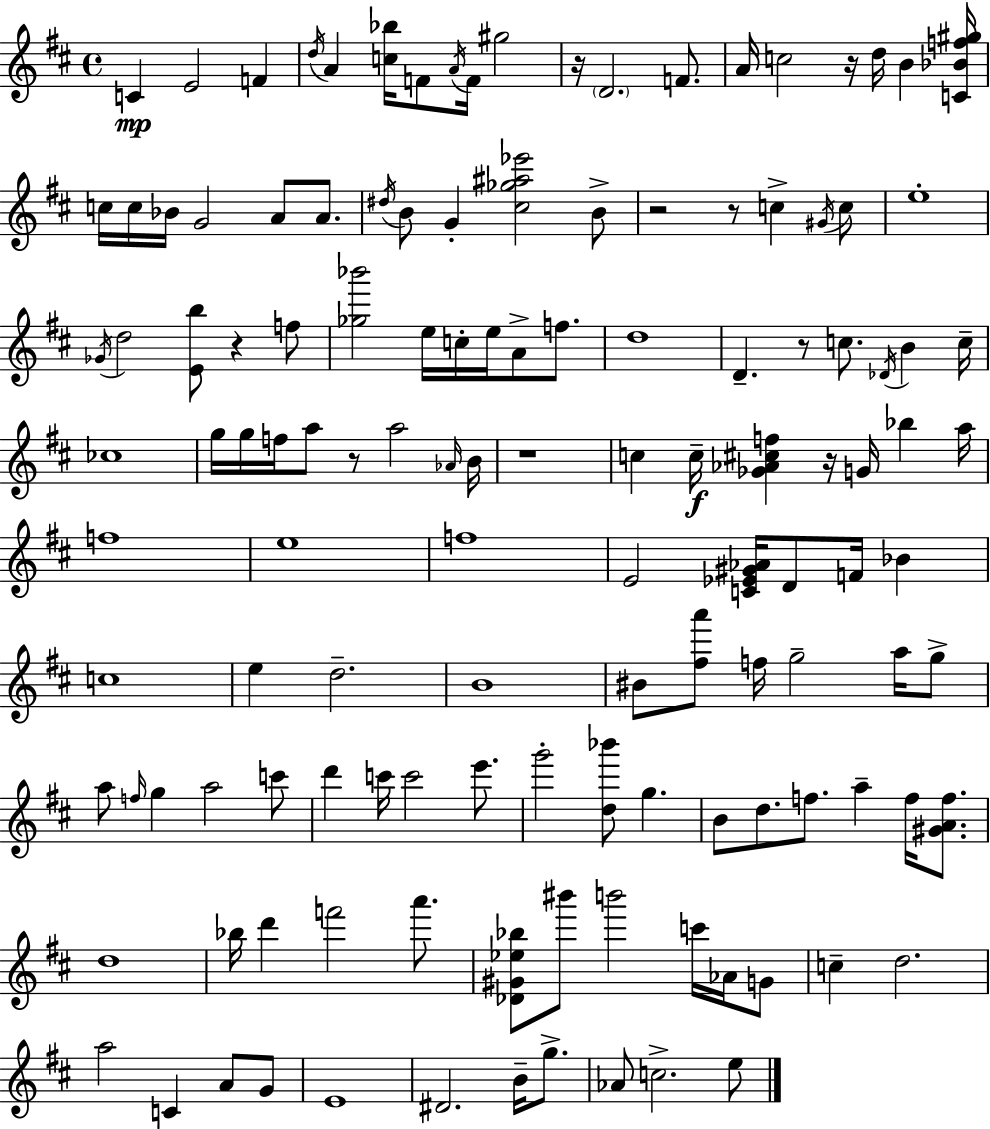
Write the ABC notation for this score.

X:1
T:
M:C
L:1/8
K:D
!mp!=C2 E4 =F2 | {/d/2} A2 [=c_b]/2 =F {/A/2} =F/2 ^g4 | z/2 D6 =F3/2 | A/2 =c4 z/2 d/2 B2 [=C_B=f^g]/2 |
=c/2 =c/2 _B/2 G4 A A3/2 | {/^d/2} B .G2 [c_g^a_e']4 !accent!B | z4 z !accent!=c2 {/^G/2} =c | .e8 |
{/_G/2} d4 [Eb] z2 =f | [_g_b']4 e/2 .=c/2 e/2 !accent!A =f3/2 | d8 | !tenuto!D3 z =c3/2 {/_D/2} B2 !tenuto!=c/2 |
_c8 | g/2 g/2 =f/2 a z a4 {_A/2} B/2 | z8 | =c2 !f!!tenuto!=c/2 [_G_A^c=f]2 z/2 =G/2 _b2 =a/2 |
=f8 | e8 | =f8 | E4 [=C_E^G_A]/2 D =F/2 _B2 |
=c8 | e2 !tenuto!d6 | B8 | ^B [fa'] =f/2 !tenuto!g4 a/2 !accent!g |
a {=f/2} g2 a4 =c' | d'2 =c'/2 =c'4 e'3/2 | .g'4 [d_b'] g3 | B d3/2 =f3/2 !tenuto!a2 =f/2 [^GA=f]3/2 |
d8 | _b/2 d'2 =f'4 a'3/2 | [_D^G_e_b] ^b' =b'4 =c'/2 _A/2 =G | !tenuto!=c2 d6 |
a4 =C2 A G | E8 | ^D6 !tenuto!B/2 !accent!g3/2 | _A !accent!=c6 e |]